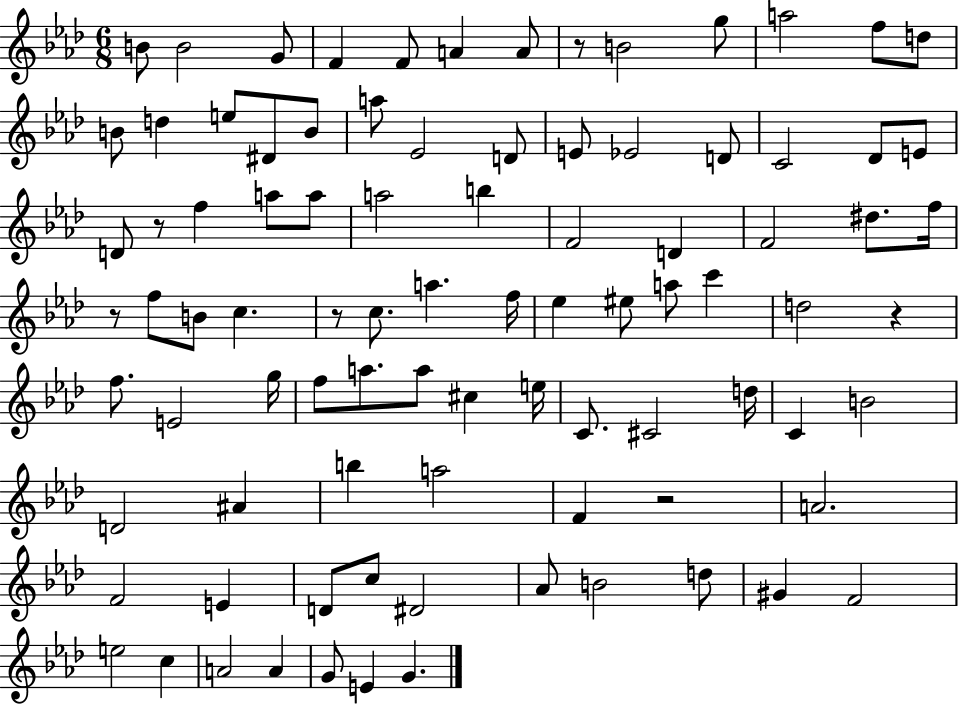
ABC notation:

X:1
T:
M:6/8
L:1/8
K:Ab
=B =B4 G | F2 F =A2 =A | z =B4 g | =a4 f =d |
=B =d2 =e ^D =B | =a E4 =D | =E _E4 =D | C4 D =E |
=D z f2 =a =a | =a4 =b2 | F4 =D2 | F4 ^d3/2 f/2 |
z f =B c3 | z c3/2 =a3 f/2 | e2 ^e =a c'2 | =d4 z2 |
f3/2 =E4 g/2 | f =a3/2 =a ^c2 =e/2 | C3/2 ^C4 =d/2 | C2 =B4 |
=D4 ^A2 | =b2 =a4 | F2 z4 | =A6 |
F4 =E2 | =D c ^D4 | A =B4 =d | ^G2 F4 |
=e4 c2 | =A4 =A2 | G =E2 G3 |]